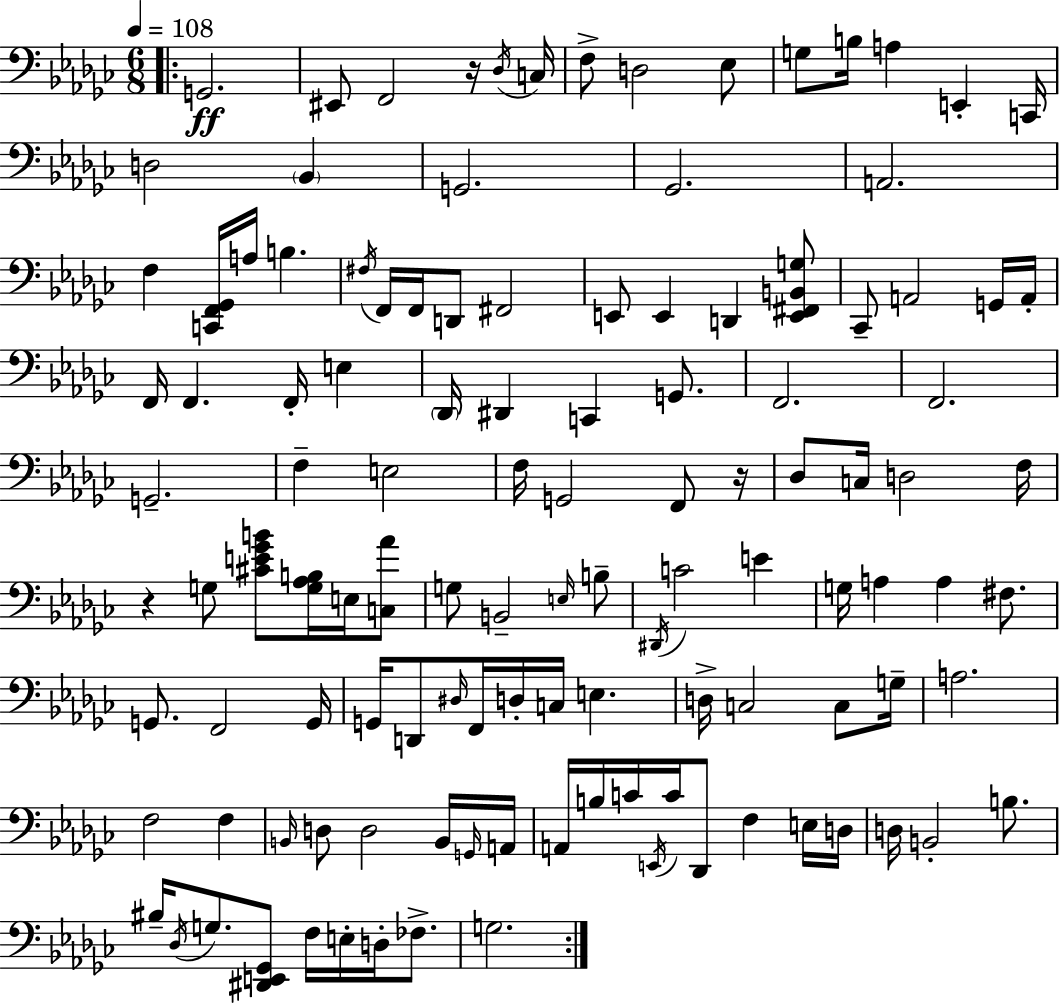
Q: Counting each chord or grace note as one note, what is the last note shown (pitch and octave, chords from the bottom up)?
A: G3